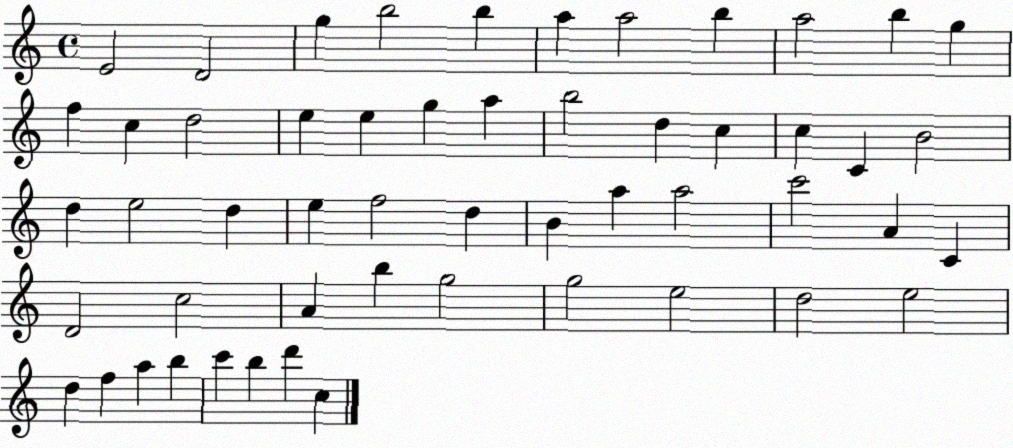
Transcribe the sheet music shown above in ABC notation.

X:1
T:
M:C
L:1/8
K:C
E4 D4 | g2 b4 b2 | a2 a4 b2 | a4 b2 g2 |
f2 c2 d4 | e2 e2 g2 a2 | b4 d2 c2 | c2 C2 B4 |
d2 e4 d2 | e2 f4 d2 | B2 a2 a4 | c'4 A2 C2 |
D4 c4 | A2 b2 g4 | g4 e4 | d4 e4 |
d2 f2 a2 b2 | c'2 b2 d'2 c2 |]